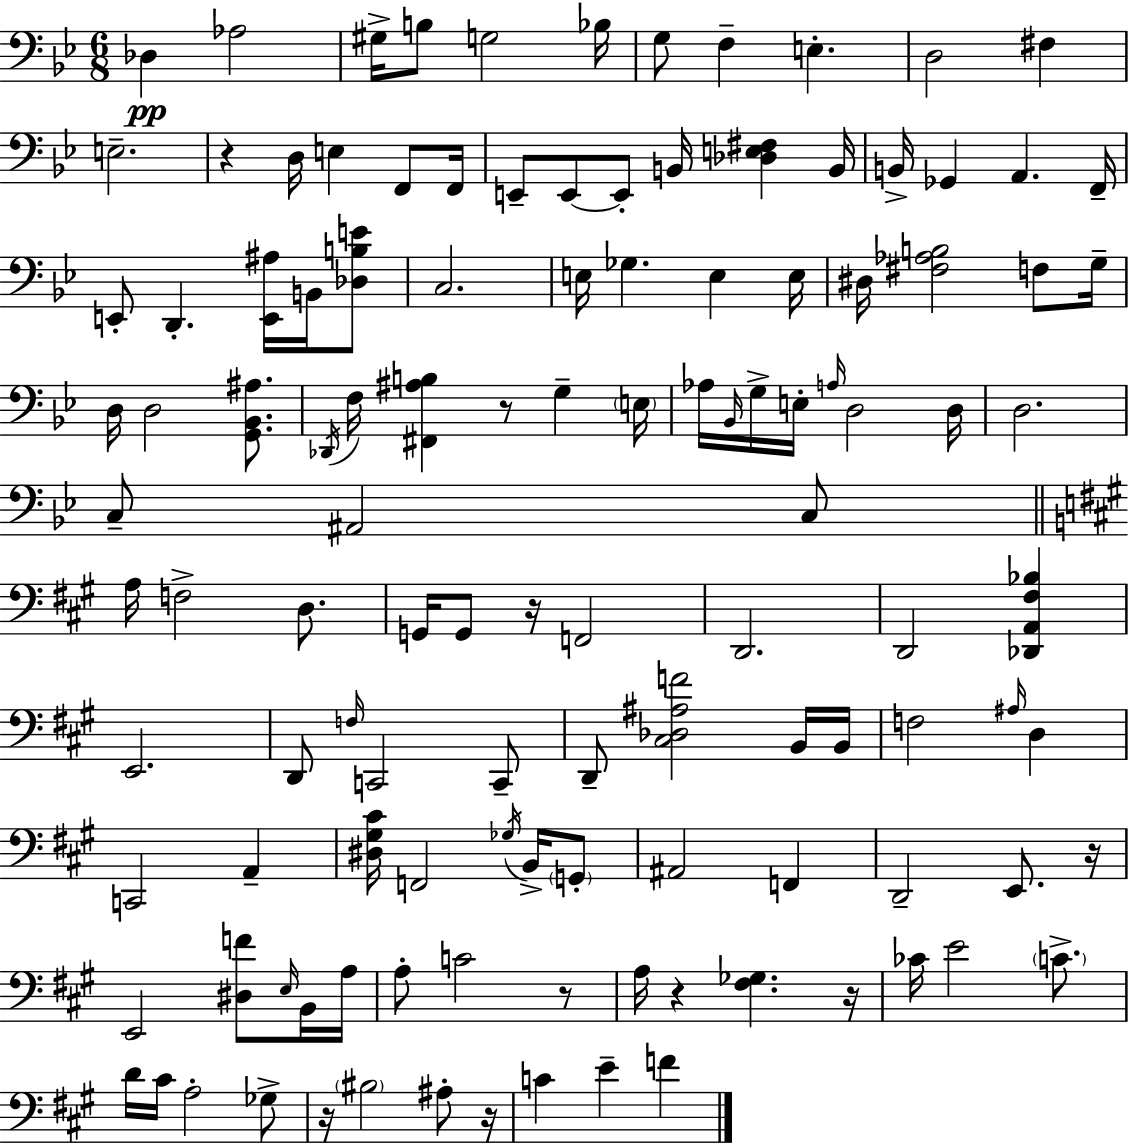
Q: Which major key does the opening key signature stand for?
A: Bb major